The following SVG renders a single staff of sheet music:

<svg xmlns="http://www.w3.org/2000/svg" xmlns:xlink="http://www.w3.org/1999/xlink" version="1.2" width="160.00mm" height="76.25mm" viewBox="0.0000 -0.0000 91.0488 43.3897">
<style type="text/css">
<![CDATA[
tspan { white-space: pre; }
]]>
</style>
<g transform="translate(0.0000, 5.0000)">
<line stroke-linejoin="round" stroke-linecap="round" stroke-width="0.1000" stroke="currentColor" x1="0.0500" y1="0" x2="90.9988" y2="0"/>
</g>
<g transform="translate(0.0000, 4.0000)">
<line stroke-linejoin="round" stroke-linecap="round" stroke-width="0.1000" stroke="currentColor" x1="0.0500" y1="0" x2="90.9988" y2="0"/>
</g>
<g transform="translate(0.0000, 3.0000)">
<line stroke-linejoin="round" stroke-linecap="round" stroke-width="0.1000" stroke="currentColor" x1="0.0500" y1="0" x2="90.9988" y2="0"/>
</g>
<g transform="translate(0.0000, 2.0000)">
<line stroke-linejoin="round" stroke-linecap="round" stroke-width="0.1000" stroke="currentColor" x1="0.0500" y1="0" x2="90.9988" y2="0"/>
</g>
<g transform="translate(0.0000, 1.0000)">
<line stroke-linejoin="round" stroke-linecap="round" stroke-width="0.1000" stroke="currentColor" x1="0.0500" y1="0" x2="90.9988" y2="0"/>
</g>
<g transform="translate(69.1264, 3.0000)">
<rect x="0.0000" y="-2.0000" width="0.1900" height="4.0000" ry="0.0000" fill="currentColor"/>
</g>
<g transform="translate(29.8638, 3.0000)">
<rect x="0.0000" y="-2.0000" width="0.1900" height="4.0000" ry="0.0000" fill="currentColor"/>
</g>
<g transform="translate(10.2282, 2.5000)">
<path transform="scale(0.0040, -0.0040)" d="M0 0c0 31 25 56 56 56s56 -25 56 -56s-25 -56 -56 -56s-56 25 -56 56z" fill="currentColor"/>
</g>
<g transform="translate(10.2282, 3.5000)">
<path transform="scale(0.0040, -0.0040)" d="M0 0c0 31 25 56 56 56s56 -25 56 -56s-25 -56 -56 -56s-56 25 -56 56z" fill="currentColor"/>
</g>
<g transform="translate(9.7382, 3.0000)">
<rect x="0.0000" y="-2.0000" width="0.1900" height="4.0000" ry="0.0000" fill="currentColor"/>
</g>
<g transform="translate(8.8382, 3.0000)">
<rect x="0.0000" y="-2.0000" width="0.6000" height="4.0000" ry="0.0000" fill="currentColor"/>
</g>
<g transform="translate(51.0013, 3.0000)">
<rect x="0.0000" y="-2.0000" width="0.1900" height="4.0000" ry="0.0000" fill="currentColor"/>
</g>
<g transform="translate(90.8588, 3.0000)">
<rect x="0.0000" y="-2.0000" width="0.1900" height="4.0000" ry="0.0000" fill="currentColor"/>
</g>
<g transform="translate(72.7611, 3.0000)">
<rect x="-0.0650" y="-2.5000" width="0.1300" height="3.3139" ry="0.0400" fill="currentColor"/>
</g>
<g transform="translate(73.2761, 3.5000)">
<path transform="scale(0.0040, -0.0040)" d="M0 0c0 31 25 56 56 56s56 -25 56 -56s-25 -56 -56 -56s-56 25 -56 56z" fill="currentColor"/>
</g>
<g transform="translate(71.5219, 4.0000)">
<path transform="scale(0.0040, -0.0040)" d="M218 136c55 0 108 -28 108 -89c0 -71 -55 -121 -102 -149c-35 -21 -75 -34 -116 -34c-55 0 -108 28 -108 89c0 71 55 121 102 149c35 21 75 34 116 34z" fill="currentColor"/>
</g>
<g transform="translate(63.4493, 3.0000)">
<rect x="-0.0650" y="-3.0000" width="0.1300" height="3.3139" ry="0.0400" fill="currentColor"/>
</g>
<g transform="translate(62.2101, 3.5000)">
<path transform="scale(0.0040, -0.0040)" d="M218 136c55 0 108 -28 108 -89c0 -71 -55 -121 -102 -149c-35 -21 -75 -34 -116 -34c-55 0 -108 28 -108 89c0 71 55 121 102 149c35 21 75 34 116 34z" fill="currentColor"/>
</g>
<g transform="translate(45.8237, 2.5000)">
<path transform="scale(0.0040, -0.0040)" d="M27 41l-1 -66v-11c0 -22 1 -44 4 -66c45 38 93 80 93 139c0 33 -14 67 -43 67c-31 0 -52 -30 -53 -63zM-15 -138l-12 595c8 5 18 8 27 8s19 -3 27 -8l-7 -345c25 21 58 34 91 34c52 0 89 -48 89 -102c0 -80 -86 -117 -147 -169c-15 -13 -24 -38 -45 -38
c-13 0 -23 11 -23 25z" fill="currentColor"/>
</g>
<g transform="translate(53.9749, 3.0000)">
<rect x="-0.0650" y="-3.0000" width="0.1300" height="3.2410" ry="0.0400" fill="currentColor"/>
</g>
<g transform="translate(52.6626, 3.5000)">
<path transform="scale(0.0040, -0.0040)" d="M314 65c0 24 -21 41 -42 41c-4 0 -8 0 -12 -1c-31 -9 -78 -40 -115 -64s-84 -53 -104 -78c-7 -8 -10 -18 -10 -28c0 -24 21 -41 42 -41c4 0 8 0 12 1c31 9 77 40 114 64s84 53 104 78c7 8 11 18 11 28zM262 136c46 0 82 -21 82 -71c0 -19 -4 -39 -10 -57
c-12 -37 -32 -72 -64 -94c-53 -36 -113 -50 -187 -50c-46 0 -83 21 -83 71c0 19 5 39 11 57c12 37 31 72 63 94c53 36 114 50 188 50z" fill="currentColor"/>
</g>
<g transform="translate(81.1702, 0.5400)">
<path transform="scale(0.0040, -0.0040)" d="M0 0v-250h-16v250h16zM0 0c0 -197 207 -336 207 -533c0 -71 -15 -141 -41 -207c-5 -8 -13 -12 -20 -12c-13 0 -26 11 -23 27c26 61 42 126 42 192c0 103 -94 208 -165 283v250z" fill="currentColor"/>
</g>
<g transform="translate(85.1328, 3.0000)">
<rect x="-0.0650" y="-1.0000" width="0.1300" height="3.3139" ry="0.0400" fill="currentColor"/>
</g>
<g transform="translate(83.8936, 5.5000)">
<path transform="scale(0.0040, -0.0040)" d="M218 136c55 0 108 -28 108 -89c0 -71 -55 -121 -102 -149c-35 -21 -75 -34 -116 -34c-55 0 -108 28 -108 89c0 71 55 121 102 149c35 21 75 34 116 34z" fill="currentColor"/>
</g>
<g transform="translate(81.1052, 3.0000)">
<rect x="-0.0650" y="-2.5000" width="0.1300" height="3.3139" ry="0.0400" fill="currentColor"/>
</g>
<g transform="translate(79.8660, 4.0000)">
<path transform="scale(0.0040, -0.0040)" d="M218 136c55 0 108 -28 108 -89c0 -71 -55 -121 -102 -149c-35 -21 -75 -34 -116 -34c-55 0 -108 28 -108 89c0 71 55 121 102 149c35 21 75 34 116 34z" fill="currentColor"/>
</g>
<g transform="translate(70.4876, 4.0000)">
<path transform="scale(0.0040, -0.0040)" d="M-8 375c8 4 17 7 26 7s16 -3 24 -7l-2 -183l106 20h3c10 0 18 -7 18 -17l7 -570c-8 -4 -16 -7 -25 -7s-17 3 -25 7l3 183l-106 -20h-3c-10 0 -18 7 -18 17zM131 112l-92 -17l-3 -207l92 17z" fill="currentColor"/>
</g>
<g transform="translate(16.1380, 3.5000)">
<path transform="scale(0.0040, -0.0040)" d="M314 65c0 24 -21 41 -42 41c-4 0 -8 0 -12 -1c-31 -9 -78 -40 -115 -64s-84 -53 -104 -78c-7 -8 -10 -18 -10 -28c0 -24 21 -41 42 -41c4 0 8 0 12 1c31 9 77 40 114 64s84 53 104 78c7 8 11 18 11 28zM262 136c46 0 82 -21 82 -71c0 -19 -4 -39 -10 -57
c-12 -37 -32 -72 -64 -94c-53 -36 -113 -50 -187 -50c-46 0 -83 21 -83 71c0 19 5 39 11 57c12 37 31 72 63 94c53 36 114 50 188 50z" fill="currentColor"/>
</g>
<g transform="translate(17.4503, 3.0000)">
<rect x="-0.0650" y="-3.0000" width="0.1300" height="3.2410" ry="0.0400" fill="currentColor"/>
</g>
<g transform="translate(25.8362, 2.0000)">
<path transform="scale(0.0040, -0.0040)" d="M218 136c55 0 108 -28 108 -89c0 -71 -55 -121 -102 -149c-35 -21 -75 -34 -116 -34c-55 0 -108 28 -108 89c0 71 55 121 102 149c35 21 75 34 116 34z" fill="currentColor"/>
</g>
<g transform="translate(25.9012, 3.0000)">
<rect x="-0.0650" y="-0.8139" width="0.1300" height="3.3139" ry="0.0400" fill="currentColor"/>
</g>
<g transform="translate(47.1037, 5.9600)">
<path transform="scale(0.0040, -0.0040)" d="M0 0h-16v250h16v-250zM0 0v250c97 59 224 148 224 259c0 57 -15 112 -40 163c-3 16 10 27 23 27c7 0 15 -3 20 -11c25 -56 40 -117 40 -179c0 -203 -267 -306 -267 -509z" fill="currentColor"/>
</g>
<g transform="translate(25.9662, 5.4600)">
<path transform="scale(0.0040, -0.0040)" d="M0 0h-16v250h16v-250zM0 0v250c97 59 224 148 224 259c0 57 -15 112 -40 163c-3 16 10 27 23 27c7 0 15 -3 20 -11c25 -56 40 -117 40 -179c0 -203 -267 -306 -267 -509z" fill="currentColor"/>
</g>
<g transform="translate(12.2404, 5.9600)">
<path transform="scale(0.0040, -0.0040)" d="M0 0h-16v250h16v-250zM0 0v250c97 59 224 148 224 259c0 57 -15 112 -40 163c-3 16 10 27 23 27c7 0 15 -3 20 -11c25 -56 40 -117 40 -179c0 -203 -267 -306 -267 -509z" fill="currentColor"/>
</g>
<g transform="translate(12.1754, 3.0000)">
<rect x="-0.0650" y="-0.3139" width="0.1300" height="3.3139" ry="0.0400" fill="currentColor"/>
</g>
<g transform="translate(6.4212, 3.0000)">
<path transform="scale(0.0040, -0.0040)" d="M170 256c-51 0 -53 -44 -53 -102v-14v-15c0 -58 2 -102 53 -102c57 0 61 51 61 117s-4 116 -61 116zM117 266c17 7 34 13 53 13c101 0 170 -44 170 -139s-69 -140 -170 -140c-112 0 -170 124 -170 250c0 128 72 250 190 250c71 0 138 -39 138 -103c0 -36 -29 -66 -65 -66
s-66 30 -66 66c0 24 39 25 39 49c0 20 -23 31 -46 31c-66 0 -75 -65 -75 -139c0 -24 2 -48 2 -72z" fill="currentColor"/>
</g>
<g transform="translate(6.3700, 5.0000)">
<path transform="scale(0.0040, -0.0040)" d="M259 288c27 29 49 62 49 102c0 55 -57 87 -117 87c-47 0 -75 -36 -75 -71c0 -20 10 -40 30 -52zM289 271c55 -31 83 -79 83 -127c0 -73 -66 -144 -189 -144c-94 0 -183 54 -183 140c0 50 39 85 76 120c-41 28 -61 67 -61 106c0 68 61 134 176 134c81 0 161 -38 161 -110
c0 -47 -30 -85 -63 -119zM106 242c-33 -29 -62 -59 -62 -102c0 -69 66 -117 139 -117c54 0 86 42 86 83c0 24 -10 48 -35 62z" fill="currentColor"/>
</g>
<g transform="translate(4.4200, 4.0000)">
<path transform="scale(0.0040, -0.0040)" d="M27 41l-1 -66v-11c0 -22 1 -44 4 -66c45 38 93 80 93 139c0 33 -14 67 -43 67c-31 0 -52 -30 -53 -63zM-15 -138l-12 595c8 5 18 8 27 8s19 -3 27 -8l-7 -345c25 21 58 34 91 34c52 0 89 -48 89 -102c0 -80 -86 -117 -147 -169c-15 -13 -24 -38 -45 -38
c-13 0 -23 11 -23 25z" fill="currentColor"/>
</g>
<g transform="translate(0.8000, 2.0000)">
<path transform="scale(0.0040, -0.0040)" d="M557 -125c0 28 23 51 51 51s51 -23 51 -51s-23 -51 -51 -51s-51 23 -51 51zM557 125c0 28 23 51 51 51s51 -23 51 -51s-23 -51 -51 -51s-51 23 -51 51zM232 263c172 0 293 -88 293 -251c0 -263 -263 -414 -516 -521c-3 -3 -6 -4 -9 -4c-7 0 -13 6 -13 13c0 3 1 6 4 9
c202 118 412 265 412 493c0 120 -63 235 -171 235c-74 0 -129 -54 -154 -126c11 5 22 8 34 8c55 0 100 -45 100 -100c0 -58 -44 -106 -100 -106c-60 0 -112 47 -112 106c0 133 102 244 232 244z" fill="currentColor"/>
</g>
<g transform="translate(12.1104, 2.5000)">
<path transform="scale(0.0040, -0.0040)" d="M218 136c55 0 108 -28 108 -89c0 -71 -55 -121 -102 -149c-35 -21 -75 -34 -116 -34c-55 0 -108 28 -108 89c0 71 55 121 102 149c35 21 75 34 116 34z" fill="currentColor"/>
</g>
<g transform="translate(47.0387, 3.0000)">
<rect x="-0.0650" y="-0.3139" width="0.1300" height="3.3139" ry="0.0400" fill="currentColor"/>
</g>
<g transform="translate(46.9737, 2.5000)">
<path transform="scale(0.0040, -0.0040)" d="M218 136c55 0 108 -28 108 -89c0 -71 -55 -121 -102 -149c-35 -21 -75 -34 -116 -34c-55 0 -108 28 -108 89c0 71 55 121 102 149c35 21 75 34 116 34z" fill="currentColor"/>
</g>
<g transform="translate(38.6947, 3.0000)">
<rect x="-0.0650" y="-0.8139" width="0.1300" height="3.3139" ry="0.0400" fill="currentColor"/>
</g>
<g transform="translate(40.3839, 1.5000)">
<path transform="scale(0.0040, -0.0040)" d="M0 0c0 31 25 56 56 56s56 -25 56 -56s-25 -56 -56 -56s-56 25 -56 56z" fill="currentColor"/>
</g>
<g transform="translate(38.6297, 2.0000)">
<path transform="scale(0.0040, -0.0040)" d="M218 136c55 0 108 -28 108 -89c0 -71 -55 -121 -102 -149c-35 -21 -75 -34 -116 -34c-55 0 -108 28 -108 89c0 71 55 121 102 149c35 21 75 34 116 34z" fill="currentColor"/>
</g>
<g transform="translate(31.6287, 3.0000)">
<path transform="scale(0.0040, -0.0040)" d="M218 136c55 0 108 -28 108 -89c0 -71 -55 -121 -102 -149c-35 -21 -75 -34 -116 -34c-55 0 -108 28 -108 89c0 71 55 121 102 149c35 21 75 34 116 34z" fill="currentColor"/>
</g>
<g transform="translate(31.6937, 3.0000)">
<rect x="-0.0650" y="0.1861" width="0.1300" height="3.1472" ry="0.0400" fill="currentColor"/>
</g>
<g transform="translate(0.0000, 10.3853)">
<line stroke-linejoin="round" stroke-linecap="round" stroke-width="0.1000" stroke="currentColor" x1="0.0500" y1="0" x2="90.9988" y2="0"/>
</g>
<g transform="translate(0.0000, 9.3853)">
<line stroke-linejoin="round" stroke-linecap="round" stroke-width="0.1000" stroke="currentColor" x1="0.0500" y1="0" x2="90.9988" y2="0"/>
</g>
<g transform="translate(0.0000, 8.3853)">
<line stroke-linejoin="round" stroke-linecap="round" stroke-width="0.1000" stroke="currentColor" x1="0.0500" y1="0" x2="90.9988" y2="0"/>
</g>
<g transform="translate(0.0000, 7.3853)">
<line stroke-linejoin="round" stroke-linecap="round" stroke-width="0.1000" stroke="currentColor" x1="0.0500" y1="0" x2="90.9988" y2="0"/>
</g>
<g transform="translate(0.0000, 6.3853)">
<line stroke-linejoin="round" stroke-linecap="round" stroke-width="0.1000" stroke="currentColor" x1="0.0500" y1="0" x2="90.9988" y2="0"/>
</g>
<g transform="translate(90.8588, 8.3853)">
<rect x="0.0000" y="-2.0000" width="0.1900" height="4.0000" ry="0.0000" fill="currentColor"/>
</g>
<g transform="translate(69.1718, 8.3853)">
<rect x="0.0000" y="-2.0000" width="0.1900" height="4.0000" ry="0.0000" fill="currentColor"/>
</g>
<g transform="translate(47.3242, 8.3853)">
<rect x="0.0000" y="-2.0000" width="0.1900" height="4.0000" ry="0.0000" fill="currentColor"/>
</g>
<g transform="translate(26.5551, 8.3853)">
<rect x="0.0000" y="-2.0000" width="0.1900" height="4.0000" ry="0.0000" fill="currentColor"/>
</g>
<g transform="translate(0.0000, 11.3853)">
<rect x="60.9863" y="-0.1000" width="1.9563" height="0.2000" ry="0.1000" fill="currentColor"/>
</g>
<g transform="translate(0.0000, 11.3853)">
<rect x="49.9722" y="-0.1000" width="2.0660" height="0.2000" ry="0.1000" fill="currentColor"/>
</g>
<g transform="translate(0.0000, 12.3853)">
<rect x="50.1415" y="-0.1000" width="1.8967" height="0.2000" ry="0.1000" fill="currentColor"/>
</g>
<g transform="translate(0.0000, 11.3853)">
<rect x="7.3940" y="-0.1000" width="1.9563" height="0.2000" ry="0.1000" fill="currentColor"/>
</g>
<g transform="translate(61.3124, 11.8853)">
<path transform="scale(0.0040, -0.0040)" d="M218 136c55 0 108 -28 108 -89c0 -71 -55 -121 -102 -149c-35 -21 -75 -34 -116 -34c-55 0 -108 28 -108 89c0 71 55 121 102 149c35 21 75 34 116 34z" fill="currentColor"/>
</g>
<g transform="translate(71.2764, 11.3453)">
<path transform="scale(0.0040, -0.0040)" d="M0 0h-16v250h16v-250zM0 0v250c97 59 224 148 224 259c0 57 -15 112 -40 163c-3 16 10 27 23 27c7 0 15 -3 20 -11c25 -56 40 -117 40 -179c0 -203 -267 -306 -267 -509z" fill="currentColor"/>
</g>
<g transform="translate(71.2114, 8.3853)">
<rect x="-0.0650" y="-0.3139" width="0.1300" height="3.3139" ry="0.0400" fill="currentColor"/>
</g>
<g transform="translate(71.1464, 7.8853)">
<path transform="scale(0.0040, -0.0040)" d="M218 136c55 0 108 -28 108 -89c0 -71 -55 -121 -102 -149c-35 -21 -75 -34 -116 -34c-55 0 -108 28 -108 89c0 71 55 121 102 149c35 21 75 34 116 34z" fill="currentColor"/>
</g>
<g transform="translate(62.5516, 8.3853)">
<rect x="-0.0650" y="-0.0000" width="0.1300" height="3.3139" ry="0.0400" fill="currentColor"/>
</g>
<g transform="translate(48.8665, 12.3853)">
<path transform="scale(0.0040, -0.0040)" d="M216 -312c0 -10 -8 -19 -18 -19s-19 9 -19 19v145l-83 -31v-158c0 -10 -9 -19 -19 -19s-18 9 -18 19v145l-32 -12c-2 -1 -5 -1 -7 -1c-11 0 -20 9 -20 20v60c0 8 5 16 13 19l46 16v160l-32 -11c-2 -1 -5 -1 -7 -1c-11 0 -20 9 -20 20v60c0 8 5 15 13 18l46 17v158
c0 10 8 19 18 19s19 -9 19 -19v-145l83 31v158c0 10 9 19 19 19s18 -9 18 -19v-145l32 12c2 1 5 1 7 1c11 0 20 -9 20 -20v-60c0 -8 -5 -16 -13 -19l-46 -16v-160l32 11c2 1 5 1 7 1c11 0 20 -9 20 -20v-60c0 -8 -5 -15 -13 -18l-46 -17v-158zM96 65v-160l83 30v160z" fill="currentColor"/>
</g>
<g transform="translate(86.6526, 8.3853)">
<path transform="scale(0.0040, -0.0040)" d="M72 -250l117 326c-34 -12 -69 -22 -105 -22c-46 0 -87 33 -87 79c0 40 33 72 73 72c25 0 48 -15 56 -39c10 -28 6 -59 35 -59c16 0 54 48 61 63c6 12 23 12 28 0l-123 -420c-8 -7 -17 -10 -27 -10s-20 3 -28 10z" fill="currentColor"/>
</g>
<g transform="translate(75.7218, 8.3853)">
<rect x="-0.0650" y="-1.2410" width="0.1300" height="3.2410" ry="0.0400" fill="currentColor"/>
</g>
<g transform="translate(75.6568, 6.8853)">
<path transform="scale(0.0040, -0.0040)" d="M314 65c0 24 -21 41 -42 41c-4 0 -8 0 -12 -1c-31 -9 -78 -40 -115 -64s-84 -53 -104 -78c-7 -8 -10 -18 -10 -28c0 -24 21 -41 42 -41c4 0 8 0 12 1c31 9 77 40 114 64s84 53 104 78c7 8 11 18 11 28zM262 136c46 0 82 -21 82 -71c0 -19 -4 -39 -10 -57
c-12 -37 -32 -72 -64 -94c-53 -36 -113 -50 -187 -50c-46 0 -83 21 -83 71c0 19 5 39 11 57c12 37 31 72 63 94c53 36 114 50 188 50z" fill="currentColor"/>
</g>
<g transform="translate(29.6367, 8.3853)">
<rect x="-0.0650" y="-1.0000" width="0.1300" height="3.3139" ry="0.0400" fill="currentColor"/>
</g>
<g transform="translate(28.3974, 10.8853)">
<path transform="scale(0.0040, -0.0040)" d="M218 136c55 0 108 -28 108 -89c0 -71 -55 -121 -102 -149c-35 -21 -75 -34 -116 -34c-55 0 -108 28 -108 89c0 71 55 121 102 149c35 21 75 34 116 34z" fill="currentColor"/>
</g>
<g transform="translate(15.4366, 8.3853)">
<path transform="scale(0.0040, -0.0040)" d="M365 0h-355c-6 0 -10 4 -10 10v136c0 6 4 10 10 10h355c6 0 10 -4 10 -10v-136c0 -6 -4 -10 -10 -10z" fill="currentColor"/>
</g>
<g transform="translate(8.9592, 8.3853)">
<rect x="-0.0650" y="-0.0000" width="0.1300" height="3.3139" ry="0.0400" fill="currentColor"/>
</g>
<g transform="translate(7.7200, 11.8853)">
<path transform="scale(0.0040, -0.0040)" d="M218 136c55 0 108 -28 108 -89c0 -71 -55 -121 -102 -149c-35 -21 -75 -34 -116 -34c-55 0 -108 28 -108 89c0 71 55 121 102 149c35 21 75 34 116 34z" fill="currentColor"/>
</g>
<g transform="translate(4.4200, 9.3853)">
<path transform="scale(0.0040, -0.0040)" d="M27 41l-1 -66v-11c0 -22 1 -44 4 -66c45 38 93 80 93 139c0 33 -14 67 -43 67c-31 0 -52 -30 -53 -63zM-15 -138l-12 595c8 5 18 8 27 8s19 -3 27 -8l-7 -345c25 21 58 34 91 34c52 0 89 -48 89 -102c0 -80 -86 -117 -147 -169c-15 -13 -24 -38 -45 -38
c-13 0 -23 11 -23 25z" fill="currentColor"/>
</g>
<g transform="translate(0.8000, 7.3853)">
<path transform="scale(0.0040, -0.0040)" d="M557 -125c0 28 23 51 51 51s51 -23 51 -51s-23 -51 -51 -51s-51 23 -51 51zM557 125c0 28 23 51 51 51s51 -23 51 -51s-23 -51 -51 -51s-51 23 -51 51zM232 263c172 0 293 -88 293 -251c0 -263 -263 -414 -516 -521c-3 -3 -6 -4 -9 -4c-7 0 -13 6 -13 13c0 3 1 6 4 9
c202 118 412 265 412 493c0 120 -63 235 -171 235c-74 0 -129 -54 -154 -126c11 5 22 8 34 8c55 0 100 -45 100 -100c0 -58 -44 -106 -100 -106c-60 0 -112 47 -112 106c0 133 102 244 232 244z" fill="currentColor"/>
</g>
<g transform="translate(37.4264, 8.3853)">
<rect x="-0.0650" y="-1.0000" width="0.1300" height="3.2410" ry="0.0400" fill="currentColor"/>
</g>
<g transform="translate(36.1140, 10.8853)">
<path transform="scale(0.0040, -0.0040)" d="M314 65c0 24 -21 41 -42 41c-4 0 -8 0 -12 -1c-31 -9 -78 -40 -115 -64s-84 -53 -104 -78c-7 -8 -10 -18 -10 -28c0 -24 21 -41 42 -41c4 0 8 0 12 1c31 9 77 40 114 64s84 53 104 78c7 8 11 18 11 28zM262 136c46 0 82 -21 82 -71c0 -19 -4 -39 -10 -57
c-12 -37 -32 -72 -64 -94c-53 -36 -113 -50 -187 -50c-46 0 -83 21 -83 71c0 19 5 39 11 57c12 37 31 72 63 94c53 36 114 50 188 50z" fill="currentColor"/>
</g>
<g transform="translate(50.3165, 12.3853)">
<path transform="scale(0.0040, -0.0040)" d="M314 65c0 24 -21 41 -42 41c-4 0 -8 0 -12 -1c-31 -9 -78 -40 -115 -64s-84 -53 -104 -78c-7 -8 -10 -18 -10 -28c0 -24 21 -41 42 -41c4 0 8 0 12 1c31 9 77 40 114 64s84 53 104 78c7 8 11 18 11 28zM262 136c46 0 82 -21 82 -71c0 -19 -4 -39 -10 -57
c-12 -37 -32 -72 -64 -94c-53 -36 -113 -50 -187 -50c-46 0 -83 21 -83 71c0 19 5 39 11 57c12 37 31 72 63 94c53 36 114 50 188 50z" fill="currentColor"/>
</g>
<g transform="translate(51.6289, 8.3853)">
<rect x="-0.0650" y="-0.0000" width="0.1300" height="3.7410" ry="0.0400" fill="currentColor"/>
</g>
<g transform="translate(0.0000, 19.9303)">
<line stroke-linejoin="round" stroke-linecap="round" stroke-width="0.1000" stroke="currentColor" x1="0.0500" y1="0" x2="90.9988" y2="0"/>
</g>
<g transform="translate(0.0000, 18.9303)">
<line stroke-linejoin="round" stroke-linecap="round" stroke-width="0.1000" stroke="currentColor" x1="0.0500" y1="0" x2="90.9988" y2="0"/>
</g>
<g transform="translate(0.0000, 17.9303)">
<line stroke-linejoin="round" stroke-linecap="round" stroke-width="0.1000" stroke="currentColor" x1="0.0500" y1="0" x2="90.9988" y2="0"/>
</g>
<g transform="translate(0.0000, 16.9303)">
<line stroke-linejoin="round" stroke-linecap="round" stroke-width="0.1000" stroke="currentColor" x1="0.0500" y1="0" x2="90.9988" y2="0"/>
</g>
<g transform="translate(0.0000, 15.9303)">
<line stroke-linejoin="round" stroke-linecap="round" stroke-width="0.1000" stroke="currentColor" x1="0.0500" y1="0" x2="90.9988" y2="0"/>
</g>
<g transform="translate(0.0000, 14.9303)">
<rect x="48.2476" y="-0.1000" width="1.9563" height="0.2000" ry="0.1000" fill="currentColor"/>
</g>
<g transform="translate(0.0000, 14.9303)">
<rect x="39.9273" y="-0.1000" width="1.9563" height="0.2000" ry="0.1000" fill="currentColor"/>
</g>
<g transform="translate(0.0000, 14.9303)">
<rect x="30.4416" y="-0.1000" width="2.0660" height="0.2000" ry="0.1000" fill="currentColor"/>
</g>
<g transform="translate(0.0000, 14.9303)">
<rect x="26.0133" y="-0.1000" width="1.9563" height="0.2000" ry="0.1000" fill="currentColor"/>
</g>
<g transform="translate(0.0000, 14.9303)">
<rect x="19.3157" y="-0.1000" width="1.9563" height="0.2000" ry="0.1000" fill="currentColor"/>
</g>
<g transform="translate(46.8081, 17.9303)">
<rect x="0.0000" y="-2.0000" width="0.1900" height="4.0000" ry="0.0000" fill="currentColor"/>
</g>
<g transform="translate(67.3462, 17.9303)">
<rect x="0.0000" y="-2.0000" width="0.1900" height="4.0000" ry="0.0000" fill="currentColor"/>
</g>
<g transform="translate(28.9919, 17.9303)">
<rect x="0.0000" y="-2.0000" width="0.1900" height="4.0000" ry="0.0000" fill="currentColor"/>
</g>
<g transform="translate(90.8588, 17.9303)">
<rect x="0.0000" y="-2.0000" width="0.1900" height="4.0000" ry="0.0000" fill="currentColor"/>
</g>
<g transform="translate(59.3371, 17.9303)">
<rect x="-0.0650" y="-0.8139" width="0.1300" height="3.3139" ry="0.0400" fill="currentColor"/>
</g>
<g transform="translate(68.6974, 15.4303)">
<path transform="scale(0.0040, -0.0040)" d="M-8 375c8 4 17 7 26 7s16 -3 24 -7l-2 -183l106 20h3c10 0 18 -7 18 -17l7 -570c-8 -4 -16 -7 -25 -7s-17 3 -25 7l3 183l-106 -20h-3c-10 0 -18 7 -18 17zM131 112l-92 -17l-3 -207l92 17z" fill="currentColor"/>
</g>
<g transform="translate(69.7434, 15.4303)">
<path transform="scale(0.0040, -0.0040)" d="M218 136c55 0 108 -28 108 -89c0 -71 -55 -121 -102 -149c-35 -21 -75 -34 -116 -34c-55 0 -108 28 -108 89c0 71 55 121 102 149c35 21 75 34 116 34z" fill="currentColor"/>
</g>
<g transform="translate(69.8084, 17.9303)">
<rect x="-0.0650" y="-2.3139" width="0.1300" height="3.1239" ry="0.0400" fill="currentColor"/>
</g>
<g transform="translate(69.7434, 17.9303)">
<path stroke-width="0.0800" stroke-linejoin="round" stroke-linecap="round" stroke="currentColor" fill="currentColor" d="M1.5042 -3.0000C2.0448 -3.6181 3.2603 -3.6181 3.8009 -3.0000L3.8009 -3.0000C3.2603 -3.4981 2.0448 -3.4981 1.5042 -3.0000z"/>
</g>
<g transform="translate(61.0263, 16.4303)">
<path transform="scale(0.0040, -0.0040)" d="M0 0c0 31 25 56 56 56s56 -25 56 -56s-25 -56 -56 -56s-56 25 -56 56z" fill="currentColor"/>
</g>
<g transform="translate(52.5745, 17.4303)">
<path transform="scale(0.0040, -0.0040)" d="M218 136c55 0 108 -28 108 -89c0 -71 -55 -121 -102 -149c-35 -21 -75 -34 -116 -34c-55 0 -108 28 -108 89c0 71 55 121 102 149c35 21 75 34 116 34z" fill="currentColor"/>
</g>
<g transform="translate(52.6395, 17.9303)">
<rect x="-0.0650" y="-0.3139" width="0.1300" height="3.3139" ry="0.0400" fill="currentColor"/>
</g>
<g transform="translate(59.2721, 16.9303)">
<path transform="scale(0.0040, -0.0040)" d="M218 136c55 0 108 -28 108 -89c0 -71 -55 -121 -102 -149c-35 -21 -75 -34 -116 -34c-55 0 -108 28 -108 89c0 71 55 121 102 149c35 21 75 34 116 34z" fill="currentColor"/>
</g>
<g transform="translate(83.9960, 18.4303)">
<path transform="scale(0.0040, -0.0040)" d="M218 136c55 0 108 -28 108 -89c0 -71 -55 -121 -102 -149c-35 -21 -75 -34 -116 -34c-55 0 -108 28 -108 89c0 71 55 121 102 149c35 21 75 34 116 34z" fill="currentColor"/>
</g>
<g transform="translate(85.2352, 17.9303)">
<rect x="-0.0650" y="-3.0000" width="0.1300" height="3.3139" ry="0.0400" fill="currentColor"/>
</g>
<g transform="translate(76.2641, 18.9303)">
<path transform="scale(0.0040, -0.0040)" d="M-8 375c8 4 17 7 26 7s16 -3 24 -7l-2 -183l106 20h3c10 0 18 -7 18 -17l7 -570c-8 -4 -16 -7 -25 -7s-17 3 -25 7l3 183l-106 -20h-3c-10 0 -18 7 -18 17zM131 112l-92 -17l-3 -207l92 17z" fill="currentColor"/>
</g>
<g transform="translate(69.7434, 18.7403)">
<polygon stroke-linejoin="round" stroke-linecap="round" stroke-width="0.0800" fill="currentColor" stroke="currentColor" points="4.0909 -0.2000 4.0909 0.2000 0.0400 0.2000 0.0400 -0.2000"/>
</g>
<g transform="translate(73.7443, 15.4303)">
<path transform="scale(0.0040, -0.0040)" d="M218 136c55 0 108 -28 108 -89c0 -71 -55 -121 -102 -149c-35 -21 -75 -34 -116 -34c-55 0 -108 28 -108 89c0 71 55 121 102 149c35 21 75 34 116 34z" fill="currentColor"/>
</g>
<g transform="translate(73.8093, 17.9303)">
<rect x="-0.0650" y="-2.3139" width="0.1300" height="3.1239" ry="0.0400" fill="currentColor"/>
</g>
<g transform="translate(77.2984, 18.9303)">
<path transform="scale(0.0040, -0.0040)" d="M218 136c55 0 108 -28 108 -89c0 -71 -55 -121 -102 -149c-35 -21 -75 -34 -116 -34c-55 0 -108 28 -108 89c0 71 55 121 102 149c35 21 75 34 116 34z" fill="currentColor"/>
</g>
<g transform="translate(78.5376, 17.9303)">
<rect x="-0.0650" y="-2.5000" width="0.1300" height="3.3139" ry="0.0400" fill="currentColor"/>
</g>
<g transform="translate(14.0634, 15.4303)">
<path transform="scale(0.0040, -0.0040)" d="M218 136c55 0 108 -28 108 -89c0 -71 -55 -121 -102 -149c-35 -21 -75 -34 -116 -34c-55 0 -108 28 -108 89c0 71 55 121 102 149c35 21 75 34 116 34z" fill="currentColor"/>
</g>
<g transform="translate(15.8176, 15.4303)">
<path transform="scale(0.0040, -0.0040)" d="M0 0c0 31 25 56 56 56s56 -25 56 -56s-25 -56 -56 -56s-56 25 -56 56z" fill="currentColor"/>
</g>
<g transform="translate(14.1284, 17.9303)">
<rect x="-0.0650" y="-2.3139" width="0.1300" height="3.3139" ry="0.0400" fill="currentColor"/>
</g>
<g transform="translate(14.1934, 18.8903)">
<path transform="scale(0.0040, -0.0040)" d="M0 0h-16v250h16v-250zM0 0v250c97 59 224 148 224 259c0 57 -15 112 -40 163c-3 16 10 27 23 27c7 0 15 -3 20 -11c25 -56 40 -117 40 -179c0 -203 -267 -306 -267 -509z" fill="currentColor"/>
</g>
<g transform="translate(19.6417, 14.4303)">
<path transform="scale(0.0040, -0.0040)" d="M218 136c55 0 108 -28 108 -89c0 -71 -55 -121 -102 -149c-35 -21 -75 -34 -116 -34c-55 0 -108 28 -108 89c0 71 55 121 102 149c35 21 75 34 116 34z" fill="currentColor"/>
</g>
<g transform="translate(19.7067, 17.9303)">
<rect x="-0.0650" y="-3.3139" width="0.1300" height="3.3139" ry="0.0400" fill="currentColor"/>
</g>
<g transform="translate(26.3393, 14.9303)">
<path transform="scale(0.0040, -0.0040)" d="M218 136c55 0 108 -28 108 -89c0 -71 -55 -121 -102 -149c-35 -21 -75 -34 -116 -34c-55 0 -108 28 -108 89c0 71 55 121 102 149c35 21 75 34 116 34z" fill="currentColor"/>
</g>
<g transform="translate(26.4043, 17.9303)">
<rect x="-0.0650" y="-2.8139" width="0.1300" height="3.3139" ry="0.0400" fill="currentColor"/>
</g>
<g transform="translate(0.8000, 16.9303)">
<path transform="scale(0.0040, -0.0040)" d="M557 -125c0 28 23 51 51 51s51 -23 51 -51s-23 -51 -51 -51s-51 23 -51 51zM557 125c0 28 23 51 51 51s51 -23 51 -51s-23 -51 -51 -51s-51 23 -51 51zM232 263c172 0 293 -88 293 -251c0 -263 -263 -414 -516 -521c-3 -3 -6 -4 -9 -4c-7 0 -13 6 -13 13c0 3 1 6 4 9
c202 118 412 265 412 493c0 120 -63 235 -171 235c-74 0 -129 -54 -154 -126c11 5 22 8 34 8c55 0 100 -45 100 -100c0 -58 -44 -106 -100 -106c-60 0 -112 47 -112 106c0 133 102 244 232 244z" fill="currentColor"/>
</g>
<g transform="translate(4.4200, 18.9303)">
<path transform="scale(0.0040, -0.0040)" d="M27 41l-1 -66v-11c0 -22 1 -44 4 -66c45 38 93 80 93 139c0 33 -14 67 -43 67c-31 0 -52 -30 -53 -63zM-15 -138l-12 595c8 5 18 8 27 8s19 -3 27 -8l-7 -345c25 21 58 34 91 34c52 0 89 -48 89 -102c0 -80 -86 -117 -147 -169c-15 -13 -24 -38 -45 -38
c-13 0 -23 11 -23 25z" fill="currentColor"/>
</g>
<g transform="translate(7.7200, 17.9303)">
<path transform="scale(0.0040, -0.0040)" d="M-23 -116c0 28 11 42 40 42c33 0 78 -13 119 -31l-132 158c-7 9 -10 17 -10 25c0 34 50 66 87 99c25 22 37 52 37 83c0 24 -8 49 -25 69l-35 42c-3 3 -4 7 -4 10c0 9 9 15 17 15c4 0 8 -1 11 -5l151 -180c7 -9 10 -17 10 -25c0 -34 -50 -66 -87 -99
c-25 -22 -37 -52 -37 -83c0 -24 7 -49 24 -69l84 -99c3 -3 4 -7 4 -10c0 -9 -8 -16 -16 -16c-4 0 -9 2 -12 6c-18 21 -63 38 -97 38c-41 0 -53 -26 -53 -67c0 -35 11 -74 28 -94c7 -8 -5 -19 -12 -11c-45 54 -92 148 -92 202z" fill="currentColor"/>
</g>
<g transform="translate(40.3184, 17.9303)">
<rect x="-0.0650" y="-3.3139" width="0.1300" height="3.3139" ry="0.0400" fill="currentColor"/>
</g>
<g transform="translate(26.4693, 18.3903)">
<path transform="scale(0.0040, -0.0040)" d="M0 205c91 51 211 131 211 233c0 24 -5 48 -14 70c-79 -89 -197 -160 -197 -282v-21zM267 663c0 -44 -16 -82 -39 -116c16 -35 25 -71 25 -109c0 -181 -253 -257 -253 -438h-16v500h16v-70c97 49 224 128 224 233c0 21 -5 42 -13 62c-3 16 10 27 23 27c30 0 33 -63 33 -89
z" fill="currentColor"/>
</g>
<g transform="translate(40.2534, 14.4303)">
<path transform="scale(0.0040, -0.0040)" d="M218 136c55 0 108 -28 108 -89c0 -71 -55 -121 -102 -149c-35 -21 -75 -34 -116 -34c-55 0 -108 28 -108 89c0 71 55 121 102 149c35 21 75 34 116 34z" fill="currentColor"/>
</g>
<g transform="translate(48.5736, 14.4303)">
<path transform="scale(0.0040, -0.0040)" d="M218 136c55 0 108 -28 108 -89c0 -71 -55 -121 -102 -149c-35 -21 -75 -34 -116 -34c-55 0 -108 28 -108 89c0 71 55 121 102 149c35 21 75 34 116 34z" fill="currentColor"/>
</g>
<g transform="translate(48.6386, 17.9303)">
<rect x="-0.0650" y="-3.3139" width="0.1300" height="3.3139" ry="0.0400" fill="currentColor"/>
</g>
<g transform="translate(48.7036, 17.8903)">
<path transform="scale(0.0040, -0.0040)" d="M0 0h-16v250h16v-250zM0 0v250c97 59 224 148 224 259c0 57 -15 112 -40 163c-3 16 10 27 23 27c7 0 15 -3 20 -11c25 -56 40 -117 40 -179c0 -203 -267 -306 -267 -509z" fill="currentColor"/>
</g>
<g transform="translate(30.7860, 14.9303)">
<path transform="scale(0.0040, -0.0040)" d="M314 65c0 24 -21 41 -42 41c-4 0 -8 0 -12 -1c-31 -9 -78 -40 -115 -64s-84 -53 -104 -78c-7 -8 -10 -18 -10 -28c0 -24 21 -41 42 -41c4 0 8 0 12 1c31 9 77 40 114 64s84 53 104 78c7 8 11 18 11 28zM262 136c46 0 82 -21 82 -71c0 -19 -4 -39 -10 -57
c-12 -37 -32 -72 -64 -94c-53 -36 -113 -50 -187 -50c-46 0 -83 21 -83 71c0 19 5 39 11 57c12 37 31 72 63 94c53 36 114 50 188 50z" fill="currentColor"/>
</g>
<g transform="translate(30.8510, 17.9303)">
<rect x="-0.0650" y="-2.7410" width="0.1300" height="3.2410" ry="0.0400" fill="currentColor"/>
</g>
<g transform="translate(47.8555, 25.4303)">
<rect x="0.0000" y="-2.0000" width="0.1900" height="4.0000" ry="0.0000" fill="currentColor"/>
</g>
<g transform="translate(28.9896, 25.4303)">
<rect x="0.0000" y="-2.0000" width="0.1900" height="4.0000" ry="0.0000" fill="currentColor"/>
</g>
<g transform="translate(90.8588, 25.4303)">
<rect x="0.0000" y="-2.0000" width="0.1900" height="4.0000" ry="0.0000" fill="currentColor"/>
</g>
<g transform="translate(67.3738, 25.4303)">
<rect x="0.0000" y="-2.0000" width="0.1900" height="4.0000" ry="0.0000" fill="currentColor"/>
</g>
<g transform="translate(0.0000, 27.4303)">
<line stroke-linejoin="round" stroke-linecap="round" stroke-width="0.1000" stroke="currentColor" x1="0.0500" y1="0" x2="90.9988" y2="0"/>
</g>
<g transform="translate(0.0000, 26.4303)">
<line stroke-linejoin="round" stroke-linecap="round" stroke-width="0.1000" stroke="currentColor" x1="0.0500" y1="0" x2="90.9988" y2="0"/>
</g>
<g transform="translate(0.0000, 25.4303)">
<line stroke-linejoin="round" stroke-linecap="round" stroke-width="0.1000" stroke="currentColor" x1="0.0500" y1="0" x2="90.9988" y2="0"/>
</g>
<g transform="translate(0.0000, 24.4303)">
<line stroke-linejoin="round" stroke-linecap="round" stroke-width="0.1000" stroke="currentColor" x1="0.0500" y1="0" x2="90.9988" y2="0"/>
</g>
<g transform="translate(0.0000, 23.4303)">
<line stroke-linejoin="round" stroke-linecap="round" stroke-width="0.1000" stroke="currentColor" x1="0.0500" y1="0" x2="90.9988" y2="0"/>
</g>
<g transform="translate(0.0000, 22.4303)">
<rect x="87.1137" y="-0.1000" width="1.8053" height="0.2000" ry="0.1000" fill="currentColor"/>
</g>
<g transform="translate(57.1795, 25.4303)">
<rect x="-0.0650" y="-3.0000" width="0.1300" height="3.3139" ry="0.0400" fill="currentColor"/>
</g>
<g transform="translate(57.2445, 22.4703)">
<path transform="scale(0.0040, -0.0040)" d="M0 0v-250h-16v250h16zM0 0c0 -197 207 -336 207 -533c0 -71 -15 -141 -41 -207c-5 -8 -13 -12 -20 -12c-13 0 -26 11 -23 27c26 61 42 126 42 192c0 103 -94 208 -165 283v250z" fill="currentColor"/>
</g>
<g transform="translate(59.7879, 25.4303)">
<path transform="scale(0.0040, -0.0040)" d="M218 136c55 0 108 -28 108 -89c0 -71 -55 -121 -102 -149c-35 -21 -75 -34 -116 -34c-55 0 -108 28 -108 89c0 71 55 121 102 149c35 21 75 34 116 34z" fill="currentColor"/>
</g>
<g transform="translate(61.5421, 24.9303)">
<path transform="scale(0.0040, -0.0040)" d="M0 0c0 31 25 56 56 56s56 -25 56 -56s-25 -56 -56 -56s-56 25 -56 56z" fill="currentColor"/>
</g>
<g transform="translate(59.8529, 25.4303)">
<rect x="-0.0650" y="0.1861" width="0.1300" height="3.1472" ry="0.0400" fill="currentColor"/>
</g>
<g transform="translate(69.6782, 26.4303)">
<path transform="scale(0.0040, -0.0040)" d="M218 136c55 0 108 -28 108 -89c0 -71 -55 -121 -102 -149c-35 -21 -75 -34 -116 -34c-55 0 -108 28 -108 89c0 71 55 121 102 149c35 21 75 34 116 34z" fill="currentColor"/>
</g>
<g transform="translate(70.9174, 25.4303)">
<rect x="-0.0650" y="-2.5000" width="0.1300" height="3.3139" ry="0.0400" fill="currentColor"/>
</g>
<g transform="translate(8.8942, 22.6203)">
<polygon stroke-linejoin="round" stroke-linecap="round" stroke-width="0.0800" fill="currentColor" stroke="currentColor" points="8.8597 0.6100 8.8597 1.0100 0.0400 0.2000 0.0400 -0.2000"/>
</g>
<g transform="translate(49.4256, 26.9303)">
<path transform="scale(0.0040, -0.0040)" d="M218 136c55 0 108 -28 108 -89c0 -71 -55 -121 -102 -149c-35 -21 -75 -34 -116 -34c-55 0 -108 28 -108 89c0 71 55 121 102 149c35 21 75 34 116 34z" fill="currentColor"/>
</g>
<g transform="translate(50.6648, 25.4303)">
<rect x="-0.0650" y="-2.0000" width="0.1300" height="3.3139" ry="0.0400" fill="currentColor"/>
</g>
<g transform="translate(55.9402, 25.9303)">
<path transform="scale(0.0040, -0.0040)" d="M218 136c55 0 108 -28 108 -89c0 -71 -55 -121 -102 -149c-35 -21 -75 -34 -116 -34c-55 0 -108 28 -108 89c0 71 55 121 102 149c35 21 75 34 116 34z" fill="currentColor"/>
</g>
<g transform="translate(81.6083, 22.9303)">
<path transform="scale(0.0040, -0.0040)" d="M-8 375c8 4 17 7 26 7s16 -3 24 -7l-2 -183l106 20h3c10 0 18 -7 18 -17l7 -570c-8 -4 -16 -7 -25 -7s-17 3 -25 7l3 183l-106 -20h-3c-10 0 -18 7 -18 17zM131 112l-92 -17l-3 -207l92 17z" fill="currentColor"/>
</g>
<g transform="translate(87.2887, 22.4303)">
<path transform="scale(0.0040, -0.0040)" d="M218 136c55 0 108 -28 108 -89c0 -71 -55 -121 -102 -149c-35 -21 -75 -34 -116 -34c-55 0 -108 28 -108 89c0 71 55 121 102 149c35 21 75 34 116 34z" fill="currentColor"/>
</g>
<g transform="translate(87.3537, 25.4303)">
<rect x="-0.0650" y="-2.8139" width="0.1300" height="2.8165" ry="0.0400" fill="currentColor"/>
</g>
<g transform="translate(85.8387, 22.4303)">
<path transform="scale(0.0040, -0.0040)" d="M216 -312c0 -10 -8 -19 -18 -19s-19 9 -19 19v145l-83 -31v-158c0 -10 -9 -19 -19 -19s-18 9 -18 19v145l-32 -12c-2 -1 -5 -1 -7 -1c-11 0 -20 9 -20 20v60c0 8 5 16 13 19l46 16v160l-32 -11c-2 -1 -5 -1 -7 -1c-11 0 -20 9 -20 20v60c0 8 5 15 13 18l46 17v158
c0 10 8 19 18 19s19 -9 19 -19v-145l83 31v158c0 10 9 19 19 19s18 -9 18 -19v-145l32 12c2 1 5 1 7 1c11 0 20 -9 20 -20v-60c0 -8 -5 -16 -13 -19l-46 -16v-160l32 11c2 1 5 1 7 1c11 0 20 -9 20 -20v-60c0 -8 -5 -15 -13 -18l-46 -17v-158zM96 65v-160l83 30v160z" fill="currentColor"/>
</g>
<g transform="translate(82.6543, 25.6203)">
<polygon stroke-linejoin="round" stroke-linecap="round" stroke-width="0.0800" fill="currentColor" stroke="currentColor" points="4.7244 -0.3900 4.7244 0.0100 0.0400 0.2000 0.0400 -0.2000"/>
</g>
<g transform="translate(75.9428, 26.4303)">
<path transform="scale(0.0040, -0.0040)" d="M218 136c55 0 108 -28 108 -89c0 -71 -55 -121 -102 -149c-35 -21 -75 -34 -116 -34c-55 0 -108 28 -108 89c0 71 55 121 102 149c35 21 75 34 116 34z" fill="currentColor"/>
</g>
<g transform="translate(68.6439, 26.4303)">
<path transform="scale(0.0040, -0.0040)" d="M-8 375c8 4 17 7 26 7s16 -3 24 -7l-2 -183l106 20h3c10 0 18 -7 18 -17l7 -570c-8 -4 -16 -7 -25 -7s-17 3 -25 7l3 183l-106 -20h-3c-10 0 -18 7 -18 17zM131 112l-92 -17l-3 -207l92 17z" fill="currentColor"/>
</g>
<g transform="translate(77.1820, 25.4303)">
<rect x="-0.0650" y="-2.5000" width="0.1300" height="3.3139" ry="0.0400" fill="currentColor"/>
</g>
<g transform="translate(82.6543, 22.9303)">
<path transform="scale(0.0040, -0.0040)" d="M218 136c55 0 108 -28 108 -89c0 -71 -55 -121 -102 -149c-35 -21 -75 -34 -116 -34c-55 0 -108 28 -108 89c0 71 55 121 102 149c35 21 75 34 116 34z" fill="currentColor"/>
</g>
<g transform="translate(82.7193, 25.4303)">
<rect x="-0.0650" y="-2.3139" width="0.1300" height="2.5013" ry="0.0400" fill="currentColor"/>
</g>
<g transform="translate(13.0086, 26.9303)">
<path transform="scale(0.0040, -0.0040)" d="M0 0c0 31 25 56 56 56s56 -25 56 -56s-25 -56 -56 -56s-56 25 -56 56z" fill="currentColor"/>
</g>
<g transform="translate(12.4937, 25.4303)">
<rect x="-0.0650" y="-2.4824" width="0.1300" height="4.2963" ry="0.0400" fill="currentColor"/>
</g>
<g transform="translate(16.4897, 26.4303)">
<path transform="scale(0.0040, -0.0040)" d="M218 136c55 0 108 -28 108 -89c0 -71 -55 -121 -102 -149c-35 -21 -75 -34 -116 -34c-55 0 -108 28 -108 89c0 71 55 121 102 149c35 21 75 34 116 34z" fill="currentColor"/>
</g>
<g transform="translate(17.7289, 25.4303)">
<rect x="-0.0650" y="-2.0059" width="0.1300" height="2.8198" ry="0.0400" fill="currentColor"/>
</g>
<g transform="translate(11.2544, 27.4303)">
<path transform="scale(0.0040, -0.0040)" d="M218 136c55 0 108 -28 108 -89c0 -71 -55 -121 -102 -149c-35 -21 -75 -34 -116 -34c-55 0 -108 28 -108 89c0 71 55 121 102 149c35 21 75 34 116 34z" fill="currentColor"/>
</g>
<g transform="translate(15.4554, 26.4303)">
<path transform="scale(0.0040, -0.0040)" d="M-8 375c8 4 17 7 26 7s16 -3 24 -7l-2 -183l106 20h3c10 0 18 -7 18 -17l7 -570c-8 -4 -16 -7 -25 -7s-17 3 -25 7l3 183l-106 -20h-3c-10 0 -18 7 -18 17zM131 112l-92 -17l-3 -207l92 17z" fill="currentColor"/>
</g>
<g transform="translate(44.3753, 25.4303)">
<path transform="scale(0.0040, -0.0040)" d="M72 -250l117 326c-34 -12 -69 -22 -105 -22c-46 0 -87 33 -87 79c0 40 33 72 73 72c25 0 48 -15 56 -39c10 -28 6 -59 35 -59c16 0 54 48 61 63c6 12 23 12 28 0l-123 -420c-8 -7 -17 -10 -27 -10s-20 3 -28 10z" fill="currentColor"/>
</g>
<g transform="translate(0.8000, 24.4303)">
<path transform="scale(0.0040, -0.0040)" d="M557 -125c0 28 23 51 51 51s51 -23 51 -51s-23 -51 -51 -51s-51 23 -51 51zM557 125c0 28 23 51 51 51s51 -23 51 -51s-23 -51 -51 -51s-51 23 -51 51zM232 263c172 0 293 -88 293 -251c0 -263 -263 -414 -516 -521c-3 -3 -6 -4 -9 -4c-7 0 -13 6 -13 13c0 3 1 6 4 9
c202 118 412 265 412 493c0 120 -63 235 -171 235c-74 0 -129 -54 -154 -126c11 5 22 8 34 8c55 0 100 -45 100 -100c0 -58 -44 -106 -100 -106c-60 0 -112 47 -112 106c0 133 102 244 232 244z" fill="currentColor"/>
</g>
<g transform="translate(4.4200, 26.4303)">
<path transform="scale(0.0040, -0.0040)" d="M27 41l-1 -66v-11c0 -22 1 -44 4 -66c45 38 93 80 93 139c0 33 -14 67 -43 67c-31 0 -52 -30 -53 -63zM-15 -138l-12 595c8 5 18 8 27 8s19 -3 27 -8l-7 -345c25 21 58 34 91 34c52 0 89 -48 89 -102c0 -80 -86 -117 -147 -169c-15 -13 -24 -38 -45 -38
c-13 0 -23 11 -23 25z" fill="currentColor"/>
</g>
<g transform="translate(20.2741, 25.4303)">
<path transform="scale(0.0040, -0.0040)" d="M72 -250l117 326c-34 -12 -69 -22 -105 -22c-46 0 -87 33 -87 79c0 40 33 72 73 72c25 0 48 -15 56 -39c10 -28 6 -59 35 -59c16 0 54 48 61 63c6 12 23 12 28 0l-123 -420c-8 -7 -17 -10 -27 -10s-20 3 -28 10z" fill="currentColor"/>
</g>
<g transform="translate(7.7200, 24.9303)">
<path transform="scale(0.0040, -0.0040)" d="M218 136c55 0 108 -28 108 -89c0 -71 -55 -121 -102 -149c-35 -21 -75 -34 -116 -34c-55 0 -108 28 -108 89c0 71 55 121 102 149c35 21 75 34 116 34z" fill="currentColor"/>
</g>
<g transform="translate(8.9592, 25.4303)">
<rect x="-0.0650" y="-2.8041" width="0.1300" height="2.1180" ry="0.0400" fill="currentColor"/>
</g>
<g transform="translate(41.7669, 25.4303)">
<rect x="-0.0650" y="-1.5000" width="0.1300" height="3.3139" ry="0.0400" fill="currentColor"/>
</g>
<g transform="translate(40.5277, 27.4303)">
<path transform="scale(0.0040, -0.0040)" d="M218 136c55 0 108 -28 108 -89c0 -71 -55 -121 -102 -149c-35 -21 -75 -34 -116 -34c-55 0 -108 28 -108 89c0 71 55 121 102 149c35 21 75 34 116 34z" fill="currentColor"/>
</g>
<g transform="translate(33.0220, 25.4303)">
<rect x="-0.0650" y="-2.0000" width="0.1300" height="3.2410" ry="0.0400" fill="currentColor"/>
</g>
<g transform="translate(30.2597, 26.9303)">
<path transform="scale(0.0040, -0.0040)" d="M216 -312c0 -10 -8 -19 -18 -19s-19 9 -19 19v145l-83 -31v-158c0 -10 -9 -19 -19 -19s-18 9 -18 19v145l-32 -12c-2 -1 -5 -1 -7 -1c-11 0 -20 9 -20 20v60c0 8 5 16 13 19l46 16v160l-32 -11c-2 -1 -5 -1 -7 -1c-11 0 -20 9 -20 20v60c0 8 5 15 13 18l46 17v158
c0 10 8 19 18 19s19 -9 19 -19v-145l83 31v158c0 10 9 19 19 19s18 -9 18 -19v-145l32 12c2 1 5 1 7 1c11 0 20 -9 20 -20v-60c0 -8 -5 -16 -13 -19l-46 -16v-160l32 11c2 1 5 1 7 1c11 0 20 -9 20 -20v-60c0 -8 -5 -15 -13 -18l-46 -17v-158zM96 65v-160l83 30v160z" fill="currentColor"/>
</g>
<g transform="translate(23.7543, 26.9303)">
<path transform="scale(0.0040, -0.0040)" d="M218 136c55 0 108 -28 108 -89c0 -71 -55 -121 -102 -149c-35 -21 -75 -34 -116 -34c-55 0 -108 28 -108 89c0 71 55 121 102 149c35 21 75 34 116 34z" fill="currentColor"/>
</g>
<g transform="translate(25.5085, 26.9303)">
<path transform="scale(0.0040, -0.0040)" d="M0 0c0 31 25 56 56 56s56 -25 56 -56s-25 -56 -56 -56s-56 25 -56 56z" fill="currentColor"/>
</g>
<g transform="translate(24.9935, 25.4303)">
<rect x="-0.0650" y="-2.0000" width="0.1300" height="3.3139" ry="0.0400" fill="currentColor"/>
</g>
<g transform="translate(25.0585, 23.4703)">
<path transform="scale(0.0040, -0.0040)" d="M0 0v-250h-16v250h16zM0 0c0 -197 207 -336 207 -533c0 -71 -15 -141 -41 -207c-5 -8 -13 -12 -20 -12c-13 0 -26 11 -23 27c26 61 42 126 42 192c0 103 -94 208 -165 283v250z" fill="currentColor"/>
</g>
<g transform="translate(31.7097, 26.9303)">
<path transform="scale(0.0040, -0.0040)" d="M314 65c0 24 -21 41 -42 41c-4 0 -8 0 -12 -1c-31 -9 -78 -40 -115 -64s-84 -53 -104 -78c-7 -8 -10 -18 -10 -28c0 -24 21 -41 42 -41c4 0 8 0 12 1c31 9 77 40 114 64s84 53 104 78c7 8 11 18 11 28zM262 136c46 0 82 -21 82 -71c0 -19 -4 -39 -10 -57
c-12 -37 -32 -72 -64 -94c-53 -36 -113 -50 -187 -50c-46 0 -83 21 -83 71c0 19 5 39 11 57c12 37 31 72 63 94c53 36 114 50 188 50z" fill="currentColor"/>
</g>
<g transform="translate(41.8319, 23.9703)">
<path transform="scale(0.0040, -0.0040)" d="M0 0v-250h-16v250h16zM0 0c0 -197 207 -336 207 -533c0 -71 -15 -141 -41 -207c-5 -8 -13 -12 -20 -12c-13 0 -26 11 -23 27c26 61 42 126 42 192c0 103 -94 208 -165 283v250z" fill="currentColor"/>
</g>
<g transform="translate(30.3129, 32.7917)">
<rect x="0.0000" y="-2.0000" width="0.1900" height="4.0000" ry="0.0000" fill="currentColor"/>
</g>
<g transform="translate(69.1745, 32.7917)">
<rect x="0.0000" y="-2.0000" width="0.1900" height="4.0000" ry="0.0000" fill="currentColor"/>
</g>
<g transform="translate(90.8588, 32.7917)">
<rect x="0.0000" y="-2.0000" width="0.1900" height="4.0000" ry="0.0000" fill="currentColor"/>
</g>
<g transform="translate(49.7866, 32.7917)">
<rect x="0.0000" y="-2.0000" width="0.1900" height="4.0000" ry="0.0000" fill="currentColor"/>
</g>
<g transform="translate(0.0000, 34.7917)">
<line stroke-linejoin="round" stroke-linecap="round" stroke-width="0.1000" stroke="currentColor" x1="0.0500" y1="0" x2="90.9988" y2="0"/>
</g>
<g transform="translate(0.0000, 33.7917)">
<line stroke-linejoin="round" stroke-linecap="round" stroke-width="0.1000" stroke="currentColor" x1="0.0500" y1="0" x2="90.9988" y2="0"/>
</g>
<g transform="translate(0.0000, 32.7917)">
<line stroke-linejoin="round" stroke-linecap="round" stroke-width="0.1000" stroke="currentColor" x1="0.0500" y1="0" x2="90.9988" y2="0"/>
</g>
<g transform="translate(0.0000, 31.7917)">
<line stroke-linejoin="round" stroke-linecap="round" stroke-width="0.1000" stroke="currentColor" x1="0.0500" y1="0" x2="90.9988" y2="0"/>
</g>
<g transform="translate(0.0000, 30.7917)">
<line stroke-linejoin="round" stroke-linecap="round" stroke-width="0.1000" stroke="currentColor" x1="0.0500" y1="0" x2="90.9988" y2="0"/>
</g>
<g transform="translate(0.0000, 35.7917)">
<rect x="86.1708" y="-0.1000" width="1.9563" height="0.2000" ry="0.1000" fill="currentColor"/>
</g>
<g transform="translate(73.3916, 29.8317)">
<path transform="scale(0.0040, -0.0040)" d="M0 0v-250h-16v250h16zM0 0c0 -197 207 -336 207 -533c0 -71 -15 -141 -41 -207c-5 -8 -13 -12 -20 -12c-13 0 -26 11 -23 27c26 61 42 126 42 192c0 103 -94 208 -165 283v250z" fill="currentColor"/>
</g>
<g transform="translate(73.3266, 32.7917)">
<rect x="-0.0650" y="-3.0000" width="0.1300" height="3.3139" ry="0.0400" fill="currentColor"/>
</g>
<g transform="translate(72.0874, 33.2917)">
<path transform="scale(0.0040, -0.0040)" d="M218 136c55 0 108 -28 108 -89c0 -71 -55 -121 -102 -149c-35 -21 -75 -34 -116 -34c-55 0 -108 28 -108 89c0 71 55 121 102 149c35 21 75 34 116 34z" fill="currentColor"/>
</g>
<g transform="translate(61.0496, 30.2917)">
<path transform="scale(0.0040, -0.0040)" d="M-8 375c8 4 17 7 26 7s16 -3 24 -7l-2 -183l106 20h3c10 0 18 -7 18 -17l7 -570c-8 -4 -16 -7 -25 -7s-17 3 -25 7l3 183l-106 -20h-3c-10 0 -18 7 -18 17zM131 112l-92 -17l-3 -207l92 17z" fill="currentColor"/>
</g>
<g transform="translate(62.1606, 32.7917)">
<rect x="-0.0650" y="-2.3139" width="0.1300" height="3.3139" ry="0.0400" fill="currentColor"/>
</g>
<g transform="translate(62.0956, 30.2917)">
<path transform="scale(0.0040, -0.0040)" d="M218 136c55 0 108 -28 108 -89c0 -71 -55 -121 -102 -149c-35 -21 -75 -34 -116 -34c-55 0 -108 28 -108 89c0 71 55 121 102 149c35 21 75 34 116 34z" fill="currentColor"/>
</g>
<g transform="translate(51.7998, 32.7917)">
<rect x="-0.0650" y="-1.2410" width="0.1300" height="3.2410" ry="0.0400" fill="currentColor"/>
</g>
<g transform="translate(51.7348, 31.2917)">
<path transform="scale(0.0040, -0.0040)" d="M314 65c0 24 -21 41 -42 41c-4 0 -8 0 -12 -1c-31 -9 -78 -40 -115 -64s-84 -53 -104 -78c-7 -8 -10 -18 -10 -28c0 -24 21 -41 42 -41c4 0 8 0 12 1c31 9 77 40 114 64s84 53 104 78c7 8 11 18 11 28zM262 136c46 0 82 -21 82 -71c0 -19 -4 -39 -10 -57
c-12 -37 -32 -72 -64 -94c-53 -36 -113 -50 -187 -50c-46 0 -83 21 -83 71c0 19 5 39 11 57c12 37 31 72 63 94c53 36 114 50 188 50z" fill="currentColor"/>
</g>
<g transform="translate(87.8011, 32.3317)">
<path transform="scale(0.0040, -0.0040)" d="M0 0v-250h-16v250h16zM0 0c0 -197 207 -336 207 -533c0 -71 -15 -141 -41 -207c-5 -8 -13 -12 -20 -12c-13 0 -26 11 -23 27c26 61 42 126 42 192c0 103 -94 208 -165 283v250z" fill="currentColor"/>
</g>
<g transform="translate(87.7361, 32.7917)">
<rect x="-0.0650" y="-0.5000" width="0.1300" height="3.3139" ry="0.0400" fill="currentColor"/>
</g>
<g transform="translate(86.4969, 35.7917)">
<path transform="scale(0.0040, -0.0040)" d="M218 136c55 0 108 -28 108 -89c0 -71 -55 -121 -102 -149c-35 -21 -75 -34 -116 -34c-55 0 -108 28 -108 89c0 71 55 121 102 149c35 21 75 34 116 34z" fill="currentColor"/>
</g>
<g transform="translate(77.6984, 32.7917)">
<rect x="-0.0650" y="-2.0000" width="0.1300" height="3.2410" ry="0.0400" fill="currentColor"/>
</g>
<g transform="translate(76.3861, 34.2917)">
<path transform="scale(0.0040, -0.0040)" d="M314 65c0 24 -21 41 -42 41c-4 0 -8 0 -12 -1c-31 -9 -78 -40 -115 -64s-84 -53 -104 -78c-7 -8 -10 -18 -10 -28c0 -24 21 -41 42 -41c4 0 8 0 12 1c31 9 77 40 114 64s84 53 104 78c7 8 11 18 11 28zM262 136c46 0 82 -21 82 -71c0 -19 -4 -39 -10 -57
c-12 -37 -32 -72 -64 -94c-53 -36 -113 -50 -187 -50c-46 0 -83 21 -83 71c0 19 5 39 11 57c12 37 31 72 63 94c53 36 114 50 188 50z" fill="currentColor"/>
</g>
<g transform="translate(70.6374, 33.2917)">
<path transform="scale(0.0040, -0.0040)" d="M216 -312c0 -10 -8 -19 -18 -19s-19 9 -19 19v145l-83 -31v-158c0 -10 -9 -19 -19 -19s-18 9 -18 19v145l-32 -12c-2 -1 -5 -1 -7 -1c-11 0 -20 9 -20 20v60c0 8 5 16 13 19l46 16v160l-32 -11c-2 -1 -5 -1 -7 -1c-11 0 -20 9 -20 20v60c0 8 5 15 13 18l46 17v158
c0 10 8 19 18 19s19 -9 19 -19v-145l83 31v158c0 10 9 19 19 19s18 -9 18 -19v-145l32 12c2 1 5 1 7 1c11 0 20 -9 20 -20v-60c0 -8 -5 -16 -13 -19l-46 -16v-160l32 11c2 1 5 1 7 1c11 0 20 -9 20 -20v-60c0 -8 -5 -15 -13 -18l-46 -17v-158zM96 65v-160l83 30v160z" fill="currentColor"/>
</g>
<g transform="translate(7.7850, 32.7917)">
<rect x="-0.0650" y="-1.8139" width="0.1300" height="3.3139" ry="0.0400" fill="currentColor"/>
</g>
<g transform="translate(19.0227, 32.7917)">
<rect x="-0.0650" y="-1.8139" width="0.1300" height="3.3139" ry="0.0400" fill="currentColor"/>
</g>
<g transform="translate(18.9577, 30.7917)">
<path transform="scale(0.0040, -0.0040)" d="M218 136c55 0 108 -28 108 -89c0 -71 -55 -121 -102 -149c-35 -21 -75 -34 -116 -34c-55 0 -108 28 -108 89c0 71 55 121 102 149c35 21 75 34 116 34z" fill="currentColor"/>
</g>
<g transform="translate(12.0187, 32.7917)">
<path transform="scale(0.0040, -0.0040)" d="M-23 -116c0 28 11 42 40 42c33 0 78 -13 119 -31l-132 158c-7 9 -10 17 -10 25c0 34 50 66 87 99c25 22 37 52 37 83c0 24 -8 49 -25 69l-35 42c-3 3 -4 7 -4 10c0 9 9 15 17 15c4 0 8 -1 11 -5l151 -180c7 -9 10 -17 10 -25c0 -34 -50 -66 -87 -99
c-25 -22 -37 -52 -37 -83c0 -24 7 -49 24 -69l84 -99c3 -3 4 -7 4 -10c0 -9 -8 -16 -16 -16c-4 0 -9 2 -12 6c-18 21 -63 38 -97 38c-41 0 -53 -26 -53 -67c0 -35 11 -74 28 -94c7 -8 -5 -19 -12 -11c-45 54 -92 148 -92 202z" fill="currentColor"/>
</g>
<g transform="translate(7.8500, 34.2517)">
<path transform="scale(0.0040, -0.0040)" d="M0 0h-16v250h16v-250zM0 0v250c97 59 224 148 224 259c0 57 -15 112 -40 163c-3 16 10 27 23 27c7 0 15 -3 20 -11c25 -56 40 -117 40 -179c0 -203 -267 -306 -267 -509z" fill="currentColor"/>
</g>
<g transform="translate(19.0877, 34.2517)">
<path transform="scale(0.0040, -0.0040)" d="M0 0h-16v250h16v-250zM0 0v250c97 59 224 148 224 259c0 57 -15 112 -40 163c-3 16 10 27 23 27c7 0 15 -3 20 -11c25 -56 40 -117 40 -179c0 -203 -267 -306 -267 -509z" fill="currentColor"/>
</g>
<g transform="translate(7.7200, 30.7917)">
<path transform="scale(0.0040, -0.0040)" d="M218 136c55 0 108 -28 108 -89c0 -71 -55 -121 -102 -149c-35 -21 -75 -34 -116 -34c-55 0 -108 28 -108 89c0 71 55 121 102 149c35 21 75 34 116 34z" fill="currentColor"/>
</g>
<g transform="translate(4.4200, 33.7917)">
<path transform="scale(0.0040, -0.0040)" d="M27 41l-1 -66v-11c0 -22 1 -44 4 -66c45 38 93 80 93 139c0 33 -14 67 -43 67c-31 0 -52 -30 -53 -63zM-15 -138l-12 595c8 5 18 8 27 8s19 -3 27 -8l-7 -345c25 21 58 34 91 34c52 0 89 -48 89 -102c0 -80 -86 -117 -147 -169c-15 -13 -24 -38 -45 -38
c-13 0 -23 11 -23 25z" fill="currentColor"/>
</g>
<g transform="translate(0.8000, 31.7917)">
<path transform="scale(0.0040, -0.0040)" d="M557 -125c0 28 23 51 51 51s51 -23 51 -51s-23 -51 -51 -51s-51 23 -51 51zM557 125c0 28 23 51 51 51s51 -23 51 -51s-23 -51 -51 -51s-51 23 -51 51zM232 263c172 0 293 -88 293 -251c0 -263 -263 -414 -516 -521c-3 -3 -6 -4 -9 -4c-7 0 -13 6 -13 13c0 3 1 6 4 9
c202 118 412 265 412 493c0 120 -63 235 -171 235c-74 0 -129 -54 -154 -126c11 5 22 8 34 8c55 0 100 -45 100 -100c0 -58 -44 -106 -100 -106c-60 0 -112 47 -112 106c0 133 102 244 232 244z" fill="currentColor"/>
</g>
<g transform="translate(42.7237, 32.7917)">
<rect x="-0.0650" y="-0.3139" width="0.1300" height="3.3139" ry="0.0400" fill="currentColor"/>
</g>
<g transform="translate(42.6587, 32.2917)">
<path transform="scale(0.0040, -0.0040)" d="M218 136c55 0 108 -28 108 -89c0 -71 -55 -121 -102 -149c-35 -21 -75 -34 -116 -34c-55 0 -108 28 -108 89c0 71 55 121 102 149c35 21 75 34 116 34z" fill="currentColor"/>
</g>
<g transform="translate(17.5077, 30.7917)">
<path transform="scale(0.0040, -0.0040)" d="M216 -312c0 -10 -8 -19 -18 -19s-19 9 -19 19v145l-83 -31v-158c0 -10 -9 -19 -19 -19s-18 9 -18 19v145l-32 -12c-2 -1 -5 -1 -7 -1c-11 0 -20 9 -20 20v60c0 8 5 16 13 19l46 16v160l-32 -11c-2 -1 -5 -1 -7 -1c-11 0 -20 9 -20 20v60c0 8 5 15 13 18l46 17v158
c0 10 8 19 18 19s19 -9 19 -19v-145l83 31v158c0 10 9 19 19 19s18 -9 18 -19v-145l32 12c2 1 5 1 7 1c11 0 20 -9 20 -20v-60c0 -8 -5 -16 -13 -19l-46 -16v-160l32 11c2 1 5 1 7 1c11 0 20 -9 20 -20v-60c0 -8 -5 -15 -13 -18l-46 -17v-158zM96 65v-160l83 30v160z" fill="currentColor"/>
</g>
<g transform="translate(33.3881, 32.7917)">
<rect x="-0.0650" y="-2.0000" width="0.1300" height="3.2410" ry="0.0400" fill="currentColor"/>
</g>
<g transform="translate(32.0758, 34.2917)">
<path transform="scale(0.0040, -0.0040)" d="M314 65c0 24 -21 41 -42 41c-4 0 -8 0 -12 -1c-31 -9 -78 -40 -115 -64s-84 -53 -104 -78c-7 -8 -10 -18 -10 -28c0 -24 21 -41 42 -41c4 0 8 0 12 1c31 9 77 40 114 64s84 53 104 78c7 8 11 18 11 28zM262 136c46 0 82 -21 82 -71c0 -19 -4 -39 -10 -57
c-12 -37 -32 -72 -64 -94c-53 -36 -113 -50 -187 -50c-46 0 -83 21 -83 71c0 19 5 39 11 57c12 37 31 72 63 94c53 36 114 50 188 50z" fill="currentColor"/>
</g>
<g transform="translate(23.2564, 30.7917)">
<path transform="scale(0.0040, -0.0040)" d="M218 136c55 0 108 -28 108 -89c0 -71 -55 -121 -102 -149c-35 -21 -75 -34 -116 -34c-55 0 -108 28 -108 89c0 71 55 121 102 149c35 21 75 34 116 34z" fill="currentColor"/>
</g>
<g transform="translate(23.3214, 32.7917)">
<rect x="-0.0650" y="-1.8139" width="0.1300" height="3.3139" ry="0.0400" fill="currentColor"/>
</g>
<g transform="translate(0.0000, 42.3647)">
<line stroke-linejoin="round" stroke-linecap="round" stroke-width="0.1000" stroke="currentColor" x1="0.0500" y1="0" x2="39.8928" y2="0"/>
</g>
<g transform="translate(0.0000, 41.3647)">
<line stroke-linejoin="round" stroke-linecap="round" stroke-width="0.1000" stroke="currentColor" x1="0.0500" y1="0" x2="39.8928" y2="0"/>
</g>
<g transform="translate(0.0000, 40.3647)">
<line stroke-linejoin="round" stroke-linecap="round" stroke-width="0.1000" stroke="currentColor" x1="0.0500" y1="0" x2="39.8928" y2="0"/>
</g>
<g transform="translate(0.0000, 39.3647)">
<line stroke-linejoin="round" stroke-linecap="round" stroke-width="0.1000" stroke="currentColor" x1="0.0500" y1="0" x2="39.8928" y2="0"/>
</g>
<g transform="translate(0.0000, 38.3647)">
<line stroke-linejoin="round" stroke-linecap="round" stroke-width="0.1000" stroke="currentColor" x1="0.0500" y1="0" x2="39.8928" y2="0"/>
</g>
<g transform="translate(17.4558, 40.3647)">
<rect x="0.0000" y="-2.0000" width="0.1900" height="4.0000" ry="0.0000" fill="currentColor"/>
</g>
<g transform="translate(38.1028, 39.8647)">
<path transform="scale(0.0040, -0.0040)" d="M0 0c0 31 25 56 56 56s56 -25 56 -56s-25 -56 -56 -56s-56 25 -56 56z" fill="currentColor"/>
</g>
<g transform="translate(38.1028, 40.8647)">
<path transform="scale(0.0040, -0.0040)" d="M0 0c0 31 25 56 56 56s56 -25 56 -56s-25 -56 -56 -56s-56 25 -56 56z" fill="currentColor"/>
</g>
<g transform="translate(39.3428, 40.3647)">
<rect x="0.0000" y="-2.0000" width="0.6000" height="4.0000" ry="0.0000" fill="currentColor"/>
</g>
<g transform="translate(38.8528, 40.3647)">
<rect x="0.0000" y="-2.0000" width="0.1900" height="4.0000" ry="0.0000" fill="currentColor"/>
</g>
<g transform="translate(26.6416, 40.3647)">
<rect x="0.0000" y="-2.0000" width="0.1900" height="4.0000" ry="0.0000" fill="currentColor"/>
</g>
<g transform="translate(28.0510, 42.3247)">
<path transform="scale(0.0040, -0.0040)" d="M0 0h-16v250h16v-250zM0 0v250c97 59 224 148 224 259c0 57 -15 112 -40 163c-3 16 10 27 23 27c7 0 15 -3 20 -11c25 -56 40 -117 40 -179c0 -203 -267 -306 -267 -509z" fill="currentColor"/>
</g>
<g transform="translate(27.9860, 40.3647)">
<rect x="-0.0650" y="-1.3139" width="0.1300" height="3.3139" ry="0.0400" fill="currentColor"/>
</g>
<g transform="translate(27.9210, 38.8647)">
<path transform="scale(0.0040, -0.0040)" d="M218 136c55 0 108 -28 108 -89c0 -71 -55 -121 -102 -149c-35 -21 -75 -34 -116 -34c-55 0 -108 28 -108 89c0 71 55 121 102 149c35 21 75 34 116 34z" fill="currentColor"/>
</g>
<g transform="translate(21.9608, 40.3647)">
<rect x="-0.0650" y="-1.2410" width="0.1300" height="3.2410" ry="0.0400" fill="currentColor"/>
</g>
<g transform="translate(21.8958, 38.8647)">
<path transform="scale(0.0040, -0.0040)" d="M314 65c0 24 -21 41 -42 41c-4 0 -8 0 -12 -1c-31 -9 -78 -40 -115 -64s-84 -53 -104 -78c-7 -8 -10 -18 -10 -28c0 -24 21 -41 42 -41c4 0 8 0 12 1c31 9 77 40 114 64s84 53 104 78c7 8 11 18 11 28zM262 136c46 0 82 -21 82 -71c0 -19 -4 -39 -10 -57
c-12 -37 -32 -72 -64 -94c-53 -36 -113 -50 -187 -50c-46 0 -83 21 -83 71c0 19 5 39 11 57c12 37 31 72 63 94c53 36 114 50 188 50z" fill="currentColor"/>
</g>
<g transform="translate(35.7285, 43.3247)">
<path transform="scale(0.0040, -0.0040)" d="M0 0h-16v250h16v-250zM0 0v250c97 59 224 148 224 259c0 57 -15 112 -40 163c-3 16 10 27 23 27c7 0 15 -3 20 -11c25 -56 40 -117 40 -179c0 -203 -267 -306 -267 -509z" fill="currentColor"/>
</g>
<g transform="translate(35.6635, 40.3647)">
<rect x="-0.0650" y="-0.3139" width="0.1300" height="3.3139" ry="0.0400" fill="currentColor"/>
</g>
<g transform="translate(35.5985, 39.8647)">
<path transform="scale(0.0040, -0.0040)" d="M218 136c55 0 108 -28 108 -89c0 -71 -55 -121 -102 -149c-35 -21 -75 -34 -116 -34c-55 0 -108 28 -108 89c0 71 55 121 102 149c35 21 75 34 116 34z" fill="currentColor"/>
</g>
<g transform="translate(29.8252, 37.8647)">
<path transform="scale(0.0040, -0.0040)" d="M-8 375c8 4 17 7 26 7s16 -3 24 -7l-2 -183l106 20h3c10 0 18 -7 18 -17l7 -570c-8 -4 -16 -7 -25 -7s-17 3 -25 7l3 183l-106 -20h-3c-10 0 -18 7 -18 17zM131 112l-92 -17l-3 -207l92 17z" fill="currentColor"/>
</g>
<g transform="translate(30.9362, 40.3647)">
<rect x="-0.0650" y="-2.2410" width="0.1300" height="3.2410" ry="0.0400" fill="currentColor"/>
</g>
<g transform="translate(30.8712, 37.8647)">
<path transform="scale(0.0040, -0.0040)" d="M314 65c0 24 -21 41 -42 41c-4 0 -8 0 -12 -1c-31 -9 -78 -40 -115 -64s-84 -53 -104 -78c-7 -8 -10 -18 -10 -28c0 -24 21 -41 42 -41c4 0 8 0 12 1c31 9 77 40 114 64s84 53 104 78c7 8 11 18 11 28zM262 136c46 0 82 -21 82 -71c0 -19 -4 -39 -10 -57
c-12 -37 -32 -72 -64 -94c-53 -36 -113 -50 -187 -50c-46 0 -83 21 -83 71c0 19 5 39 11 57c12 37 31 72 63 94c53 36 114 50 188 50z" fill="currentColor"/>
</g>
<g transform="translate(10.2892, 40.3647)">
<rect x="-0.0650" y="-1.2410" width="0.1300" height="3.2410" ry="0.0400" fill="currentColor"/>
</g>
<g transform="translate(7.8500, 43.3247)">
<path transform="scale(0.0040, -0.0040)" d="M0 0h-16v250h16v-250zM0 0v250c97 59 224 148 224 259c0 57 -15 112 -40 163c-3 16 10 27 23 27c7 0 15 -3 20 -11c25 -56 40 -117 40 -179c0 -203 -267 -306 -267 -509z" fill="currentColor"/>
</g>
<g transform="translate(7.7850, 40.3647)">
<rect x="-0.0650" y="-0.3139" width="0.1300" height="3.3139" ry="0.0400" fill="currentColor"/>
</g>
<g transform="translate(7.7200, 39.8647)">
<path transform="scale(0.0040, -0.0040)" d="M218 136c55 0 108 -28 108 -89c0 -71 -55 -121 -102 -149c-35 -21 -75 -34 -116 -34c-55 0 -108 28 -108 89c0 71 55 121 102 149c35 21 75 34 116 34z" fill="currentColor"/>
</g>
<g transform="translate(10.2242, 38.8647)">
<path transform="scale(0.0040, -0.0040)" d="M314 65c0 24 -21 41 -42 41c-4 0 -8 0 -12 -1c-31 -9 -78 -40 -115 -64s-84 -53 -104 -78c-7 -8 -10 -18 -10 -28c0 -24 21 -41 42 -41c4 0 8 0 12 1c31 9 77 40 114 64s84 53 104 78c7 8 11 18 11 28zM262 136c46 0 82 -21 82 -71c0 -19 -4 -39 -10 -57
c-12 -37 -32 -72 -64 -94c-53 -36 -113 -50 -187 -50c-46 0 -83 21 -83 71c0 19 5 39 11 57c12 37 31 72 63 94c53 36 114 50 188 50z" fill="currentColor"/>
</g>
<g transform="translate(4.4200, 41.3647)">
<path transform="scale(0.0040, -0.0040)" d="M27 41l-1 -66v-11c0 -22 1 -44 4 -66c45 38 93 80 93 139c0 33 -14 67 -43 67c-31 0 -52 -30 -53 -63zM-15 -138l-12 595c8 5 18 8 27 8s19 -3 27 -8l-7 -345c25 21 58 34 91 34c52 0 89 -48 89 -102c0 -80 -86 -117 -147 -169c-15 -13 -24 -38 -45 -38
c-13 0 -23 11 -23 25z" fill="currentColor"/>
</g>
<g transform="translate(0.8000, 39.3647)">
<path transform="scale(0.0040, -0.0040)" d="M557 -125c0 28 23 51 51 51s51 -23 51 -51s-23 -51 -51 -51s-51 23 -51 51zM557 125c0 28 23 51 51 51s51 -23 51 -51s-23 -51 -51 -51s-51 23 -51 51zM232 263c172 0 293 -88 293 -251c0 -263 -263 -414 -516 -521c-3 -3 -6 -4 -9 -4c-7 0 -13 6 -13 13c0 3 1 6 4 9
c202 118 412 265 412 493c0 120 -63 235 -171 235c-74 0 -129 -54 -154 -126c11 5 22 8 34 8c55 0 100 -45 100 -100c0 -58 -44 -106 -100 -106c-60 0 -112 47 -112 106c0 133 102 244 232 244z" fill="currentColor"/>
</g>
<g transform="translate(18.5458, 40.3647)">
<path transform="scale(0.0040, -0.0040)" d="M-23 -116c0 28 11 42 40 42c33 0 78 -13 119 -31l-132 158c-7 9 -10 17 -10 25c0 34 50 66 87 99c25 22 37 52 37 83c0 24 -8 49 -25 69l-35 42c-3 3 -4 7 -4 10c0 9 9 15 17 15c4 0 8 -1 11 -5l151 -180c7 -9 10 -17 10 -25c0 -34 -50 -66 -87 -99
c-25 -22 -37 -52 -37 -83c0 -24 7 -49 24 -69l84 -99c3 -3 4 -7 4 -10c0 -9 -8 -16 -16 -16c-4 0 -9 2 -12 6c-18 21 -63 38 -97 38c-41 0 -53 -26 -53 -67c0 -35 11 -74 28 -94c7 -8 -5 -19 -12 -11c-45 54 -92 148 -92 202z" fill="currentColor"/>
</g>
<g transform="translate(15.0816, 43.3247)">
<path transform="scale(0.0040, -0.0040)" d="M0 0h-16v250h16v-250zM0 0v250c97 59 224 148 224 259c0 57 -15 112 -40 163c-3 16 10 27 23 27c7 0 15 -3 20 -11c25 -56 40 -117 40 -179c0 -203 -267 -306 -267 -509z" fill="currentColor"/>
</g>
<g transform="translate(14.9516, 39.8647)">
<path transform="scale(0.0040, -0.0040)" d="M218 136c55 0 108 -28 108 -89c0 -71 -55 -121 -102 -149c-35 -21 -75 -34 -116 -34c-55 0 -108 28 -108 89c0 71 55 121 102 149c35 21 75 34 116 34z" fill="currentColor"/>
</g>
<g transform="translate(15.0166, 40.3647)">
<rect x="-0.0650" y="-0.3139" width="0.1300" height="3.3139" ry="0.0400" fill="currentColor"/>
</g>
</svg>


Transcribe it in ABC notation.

X:1
T:
M:6/8
L:1/8
K:F clef=bass
|: E, C,4 F, | D,2 F,3 _E, | C,4 C,2 | =B,,3 =B,, F,,2 |
D,,2 z4 | F,,2 F,,4 | ^C,,4 D,,2 | E, G,4 z |
z2 B,3/2 D2 C/2 | C4 D2 | D E,2 F,3 | =B,- =B, =B,,2 C,2 |
E, G,,3/2 =B,, z A,,3/2 | ^A,,4 G,, z | A,,2 C, D,3 | =B,,2 =B,,2 =B, ^C |
A, z2 ^A, ^A,2 | A,,4 E,2 | G,4 =B,2 | ^C, A,,4 E,, |
E, G,4 E, | z2 G,4 | G, =B,4 E, :|